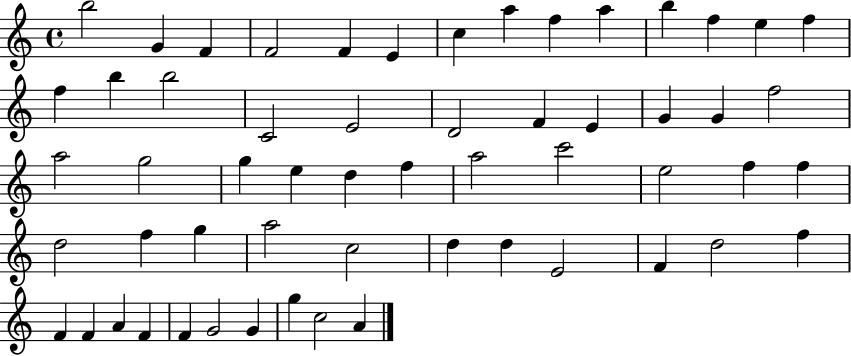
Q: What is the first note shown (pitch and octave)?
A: B5